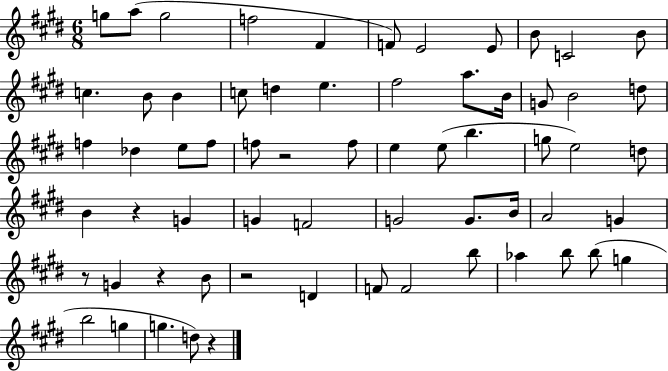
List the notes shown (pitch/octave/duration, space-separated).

G5/e A5/e G5/h F5/h F#4/q F4/e E4/h E4/e B4/e C4/h B4/e C5/q. B4/e B4/q C5/e D5/q E5/q. F#5/h A5/e. B4/s G4/e B4/h D5/e F5/q Db5/q E5/e F5/e F5/e R/h F5/e E5/q E5/e B5/q. G5/e E5/h D5/e B4/q R/q G4/q G4/q F4/h G4/h G4/e. B4/s A4/h G4/q R/e G4/q R/q B4/e R/h D4/q F4/e F4/h B5/e Ab5/q B5/e B5/e G5/q B5/h G5/q G5/q. D5/e R/q